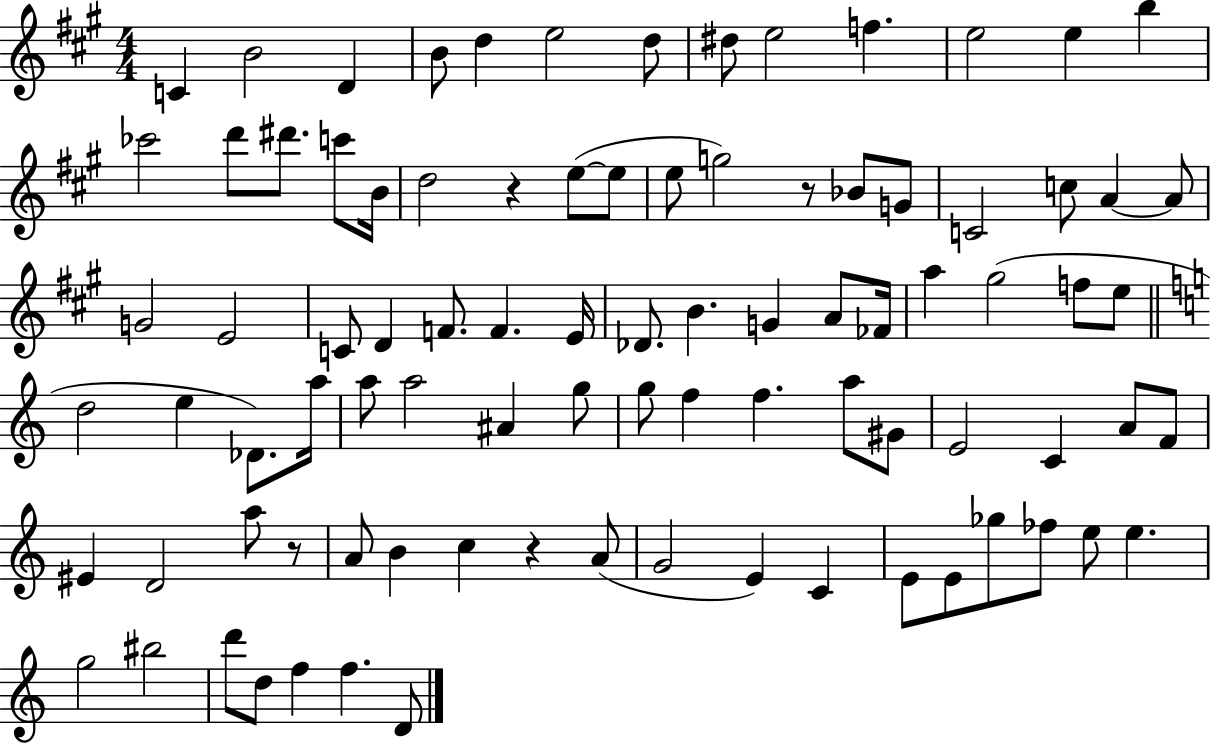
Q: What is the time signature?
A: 4/4